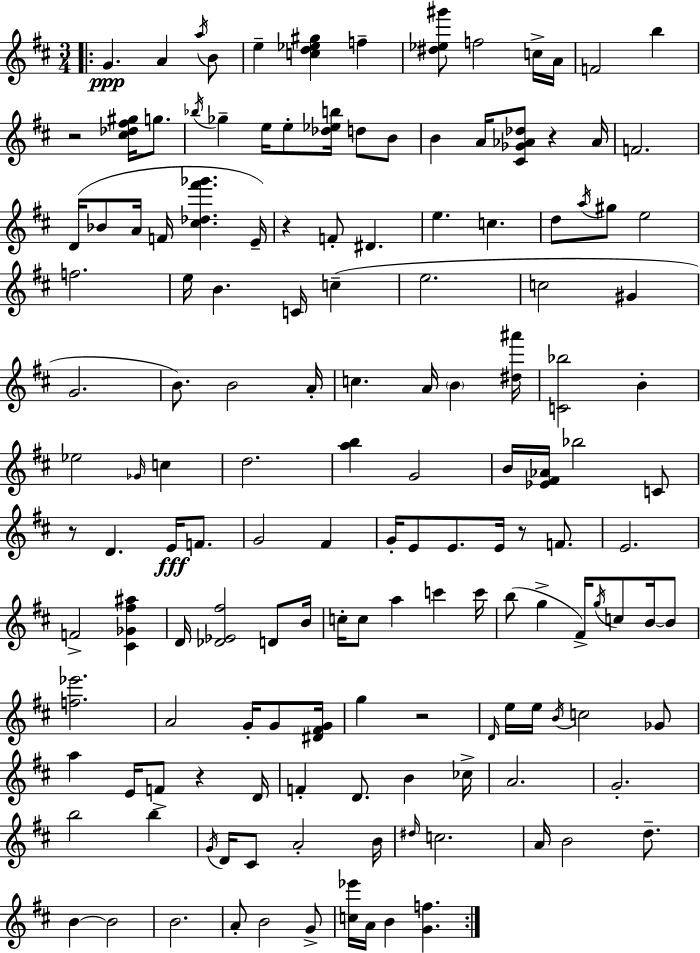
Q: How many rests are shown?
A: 7